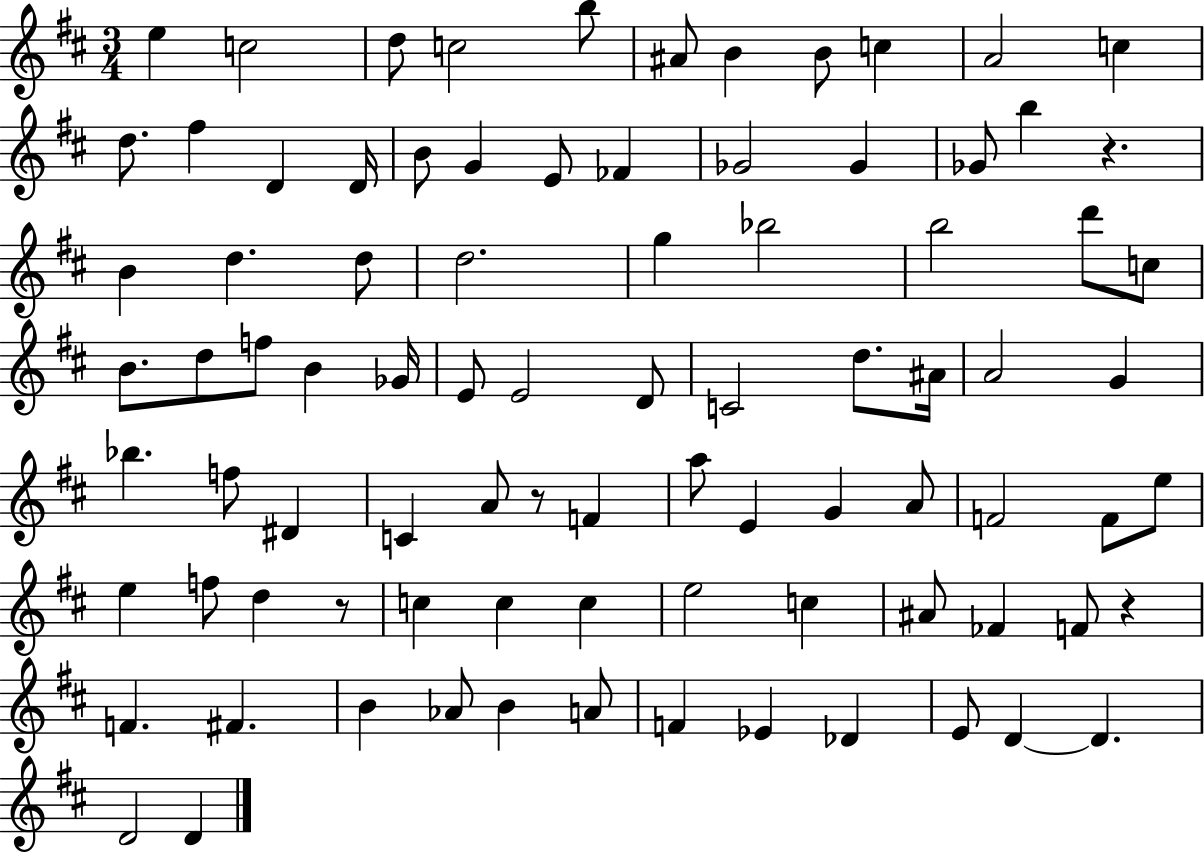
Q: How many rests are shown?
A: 4